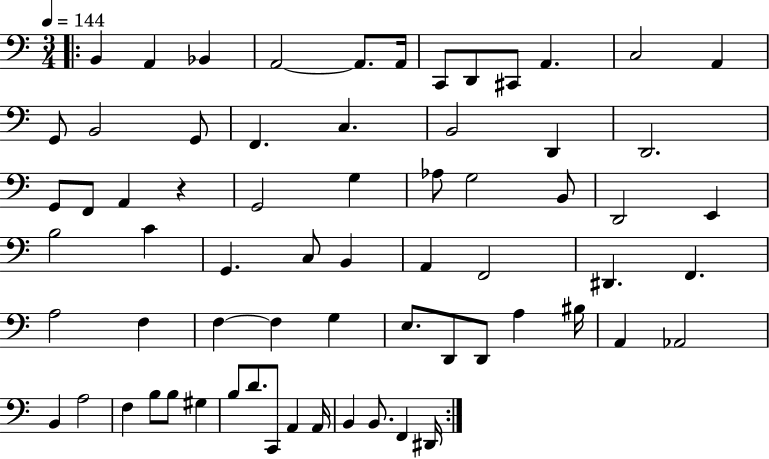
{
  \clef bass
  \numericTimeSignature
  \time 3/4
  \key c \major
  \tempo 4 = 144
  \repeat volta 2 { \bar ".|:" b,4 a,4 bes,4 | a,2~ a,8. a,16 | c,8 d,8 cis,8 a,4. | c2 a,4 | \break g,8 b,2 g,8 | f,4. c4. | b,2 d,4 | d,2. | \break g,8 f,8 a,4 r4 | g,2 g4 | aes8 g2 b,8 | d,2 e,4 | \break b2 c'4 | g,4. c8 b,4 | a,4 f,2 | dis,4. f,4. | \break a2 f4 | f4~ f4 g4 | e8. d,8 d,8 a4 bis16 | a,4 aes,2 | \break b,4 a2 | f4 b8 b8 gis4 | b8 d'8. c,8 a,4 a,16 | b,4 b,8. f,4 dis,16 | \break }
}